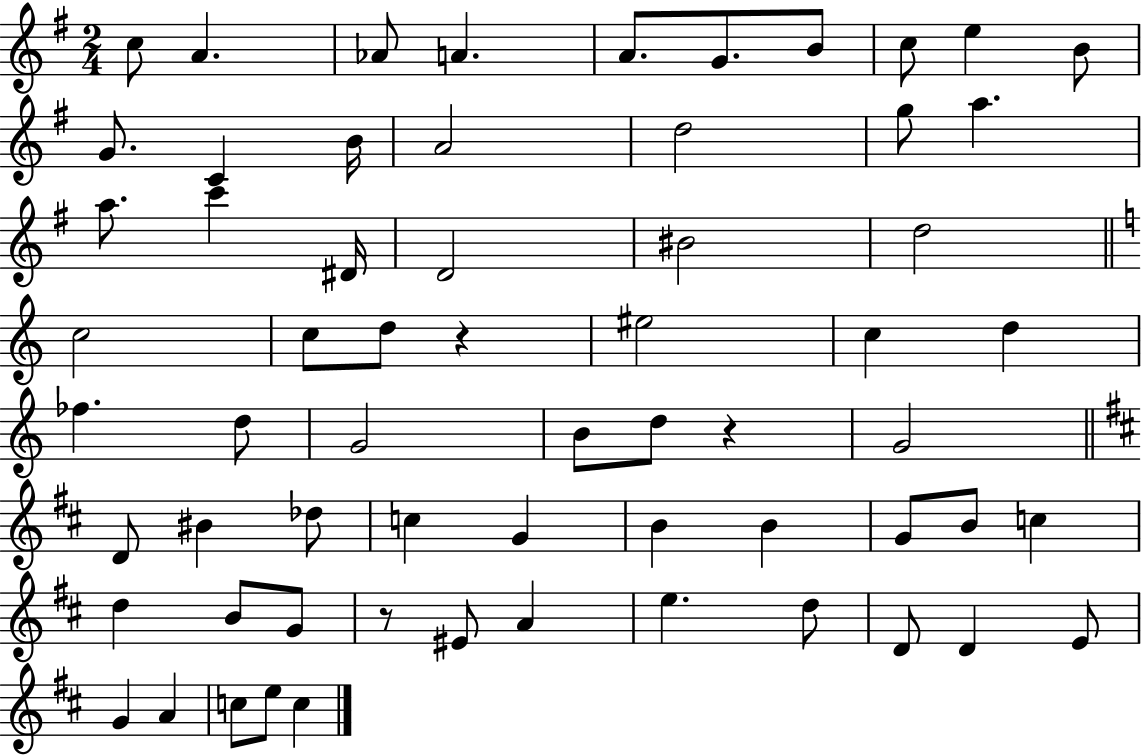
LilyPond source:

{
  \clef treble
  \numericTimeSignature
  \time 2/4
  \key g \major
  c''8 a'4. | aes'8 a'4. | a'8. g'8. b'8 | c''8 e''4 b'8 | \break g'8. c'4 b'16 | a'2 | d''2 | g''8 a''4. | \break a''8. c'''4 dis'16 | d'2 | bis'2 | d''2 | \break \bar "||" \break \key c \major c''2 | c''8 d''8 r4 | eis''2 | c''4 d''4 | \break fes''4. d''8 | g'2 | b'8 d''8 r4 | g'2 | \break \bar "||" \break \key d \major d'8 bis'4 des''8 | c''4 g'4 | b'4 b'4 | g'8 b'8 c''4 | \break d''4 b'8 g'8 | r8 eis'8 a'4 | e''4. d''8 | d'8 d'4 e'8 | \break g'4 a'4 | c''8 e''8 c''4 | \bar "|."
}